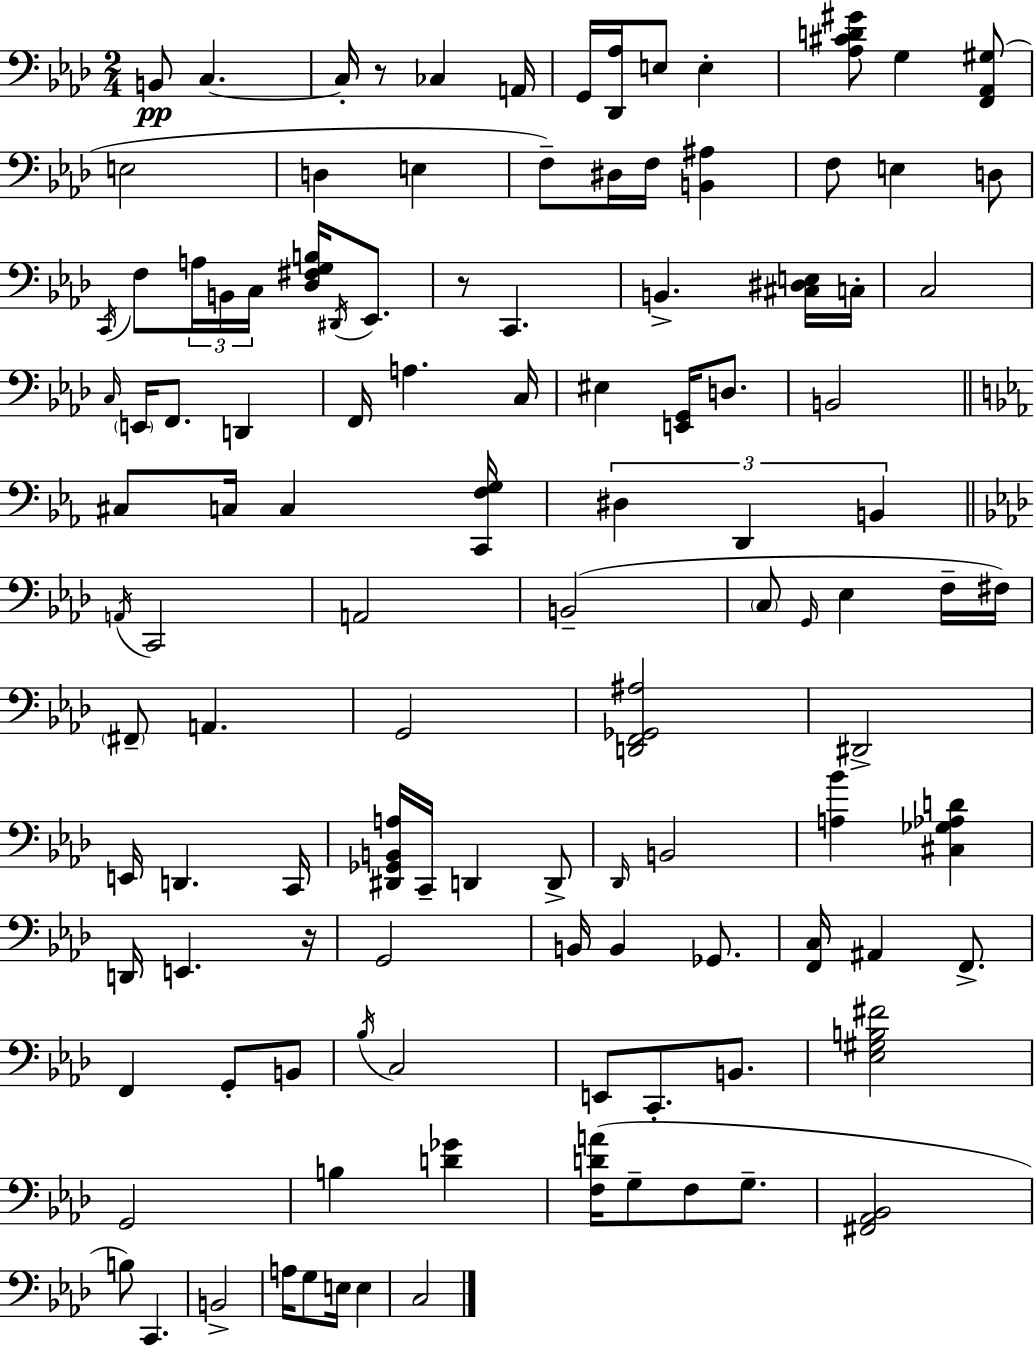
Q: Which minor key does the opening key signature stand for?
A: F minor